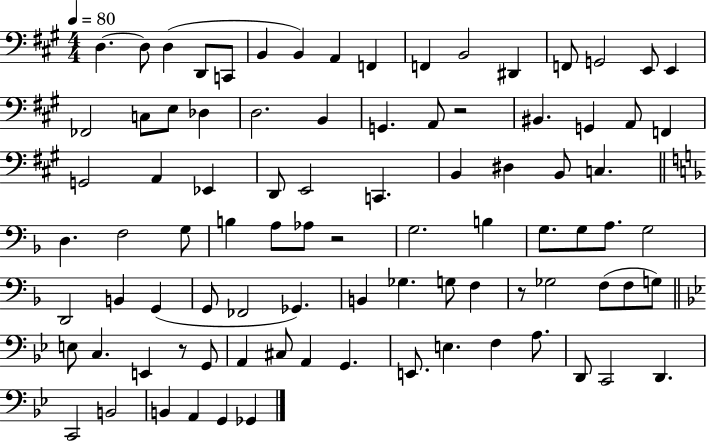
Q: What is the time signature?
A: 4/4